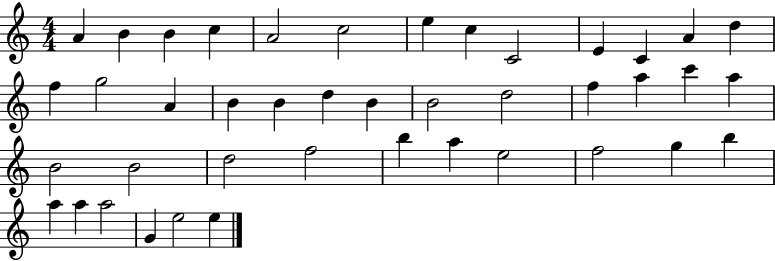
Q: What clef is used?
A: treble